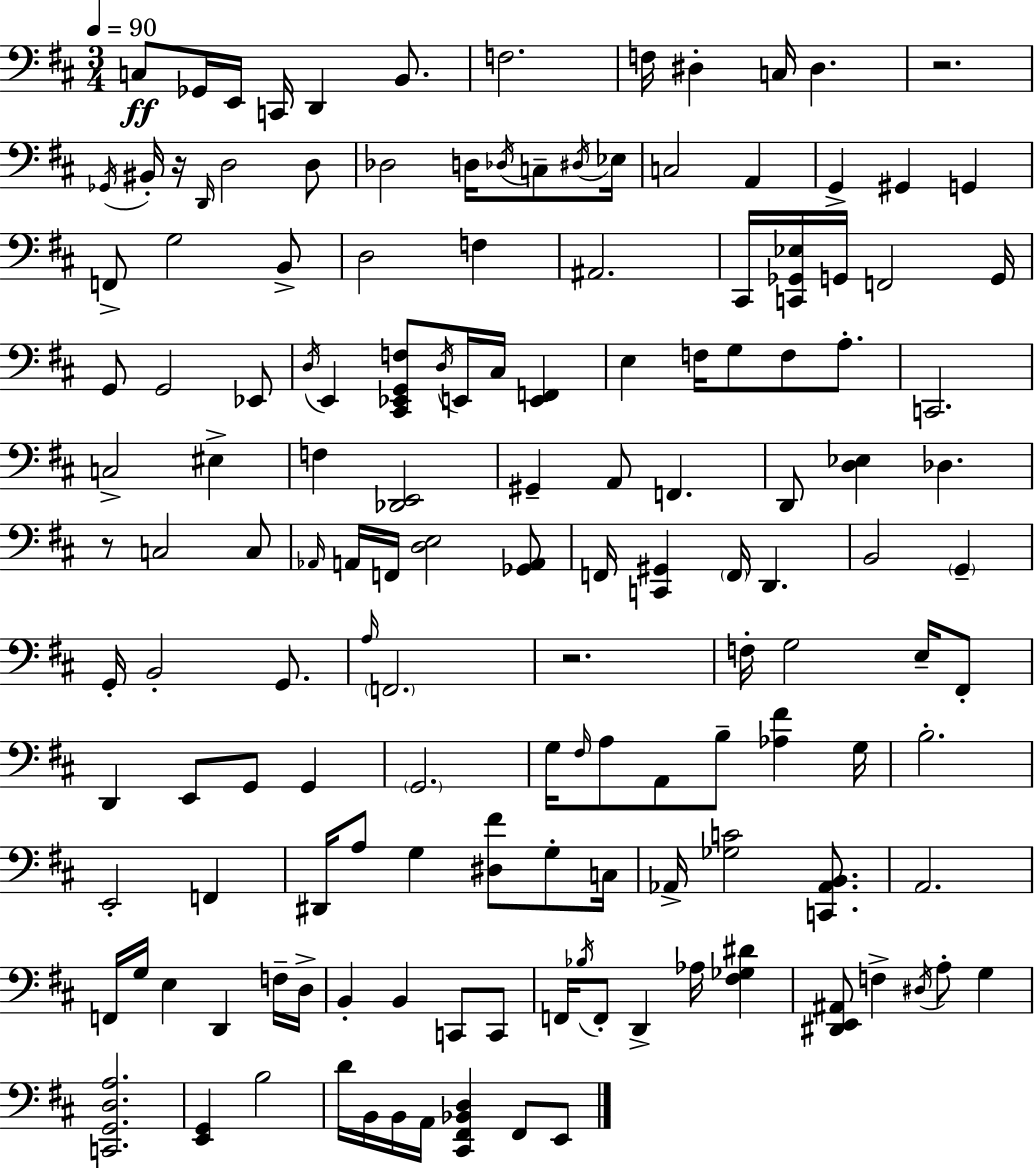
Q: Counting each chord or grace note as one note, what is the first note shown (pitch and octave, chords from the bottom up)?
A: C3